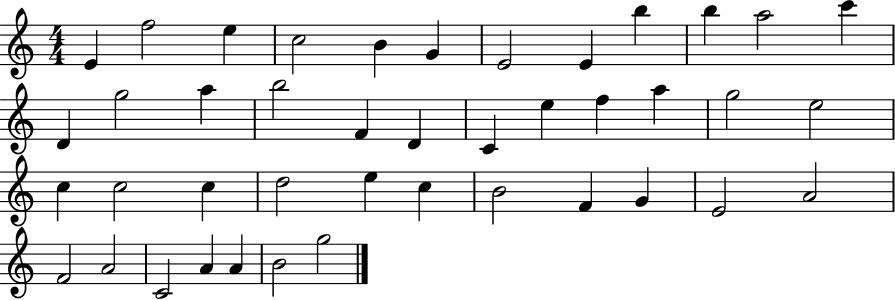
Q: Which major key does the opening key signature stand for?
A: C major